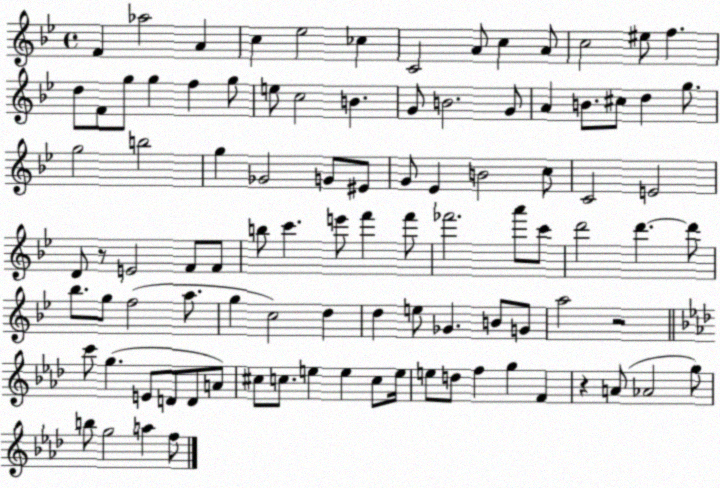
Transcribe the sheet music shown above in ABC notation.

X:1
T:
M:C
L:1/8
K:Bb
F2 _a4 =A2 | c2 e4 _c2 | C4 A c2 A | c4 ^e f3 |
d F g g2 f2 g | =e c4 =B3 | G =B6 G | A2 =B3/2 ^c d2 g3/2 |
g4 =b4 | g2 _G4 =G ^E | G E2 =B4 c | C4 =E4 |
D z =E4 F F | =b c'3 =e' f'2 f' | _f'6 a' c' | d'4 d'3- d' |
b3/2 g (f4 a3/2 | g2 c4) d2 | d2 =e _G3 =B =G | a4 z4 ||
K:Ab
c' (g3 =E =D =D =A) | ^c =c3/2 =e2 =e2 =c =e/2 | =e =d f2 g2 F2 | z2 (=A _A4 g) |
=b g4 =a2 f |]